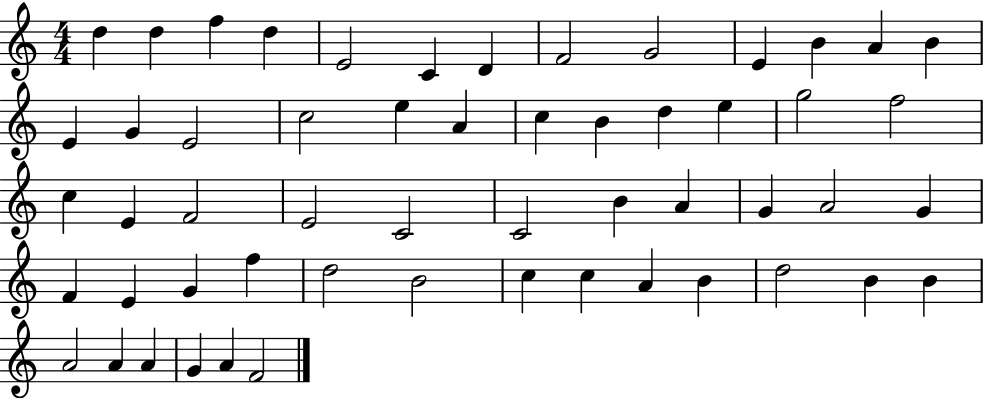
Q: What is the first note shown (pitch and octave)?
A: D5